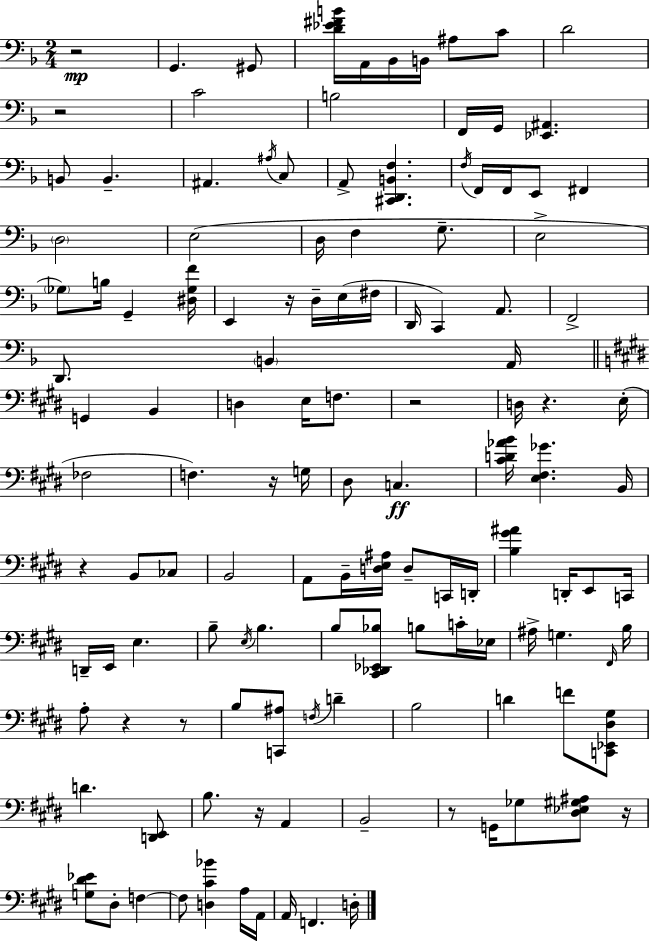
{
  \clef bass
  \numericTimeSignature
  \time 2/4
  \key d \minor
  r2\mp | g,4. gis,8 | <d' ees' fis' b'>16 a,16 bes,16 b,16 ais8 c'8 | d'2 | \break r2 | c'2 | b2 | f,16 g,16 <ees, ais,>4. | \break b,8 b,4.-- | ais,4. \acciaccatura { ais16 } c8 | a,8-> <cis, d, b, f>4. | \acciaccatura { f16 } f,16 f,16 e,8 fis,4 | \break \parenthesize d2 | e2( | d16 f4 g8.-- | e2-> | \break \parenthesize ges8) b16 g,4-- <dis ges f'>16 | e,4 r16 d16-- e16( fis16 | d,16 c,4) a,8. | f,2-> | \break d,8. \parenthesize b,4 a,16 | \bar "||" \break \key e \major g,4 b,4 | d4 e16 f8. | r2 | d16 r4. e16-.( | \break fes2 | f4.) r16 g16 | dis8 c4.\ff | <cis' d' aes' b'>16 <e fis ges'>4. b,16 | \break r4 b,8 ces8 | b,2 | a,8 b,16-- <d e ais>16 d8-- c,16 d,16-. | <b gis' ais'>4 d,16-. e,8 c,16 | \break d,16-- e,16 e4. | b8-- \acciaccatura { e16 } b4. | b8 <cis, des, ees, bes>8 b8 c'16-. ees16 | ais16-> g4. \grace { fis,16 } b16 | \break a8-. r4 r8 | b8 <c, ais>8 \acciaccatura { f16 } d'4-- | b2 | d'4 f'8 <c, ees, dis gis>8 | \break d'4. <d, e,>8 | b8. r16 a,4 | b,2-- | r8 g,16 ges8 <dis ees gis ais>8 r16 | \break <g dis' ees'>8 dis8-. f4~ | f8 <d cis' bes'>4 a16 a,16 | a,16 f,4. d16-. | \bar "|."
}